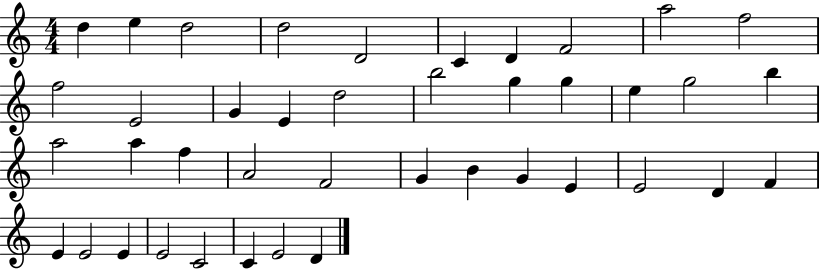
D5/q E5/q D5/h D5/h D4/h C4/q D4/q F4/h A5/h F5/h F5/h E4/h G4/q E4/q D5/h B5/h G5/q G5/q E5/q G5/h B5/q A5/h A5/q F5/q A4/h F4/h G4/q B4/q G4/q E4/q E4/h D4/q F4/q E4/q E4/h E4/q E4/h C4/h C4/q E4/h D4/q